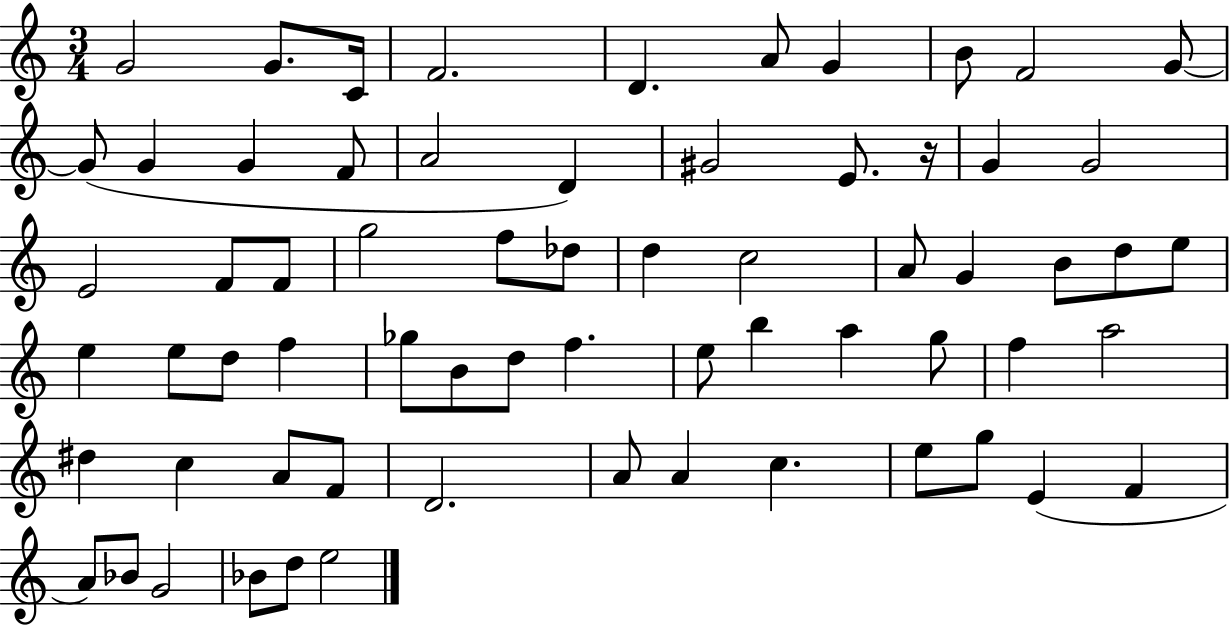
X:1
T:
M:3/4
L:1/8
K:C
G4 G3/2 C/2 | F6 | D3 A G2 | B F4 G- |
(G G2 G2 F | A4 D2) | ^G4 E3/2 z/2 | G2 G4 |
E4 F F | g4 f _d | d2 c4 | A G2 B d e |
e2 e d f2 | _g B d f3 | e b2 a2 g | f2 a4 |
^d2 c2 A F | D6 | A A2 c3 | e g (E2 F2 |
A) _B G4 | _B d e4 |]